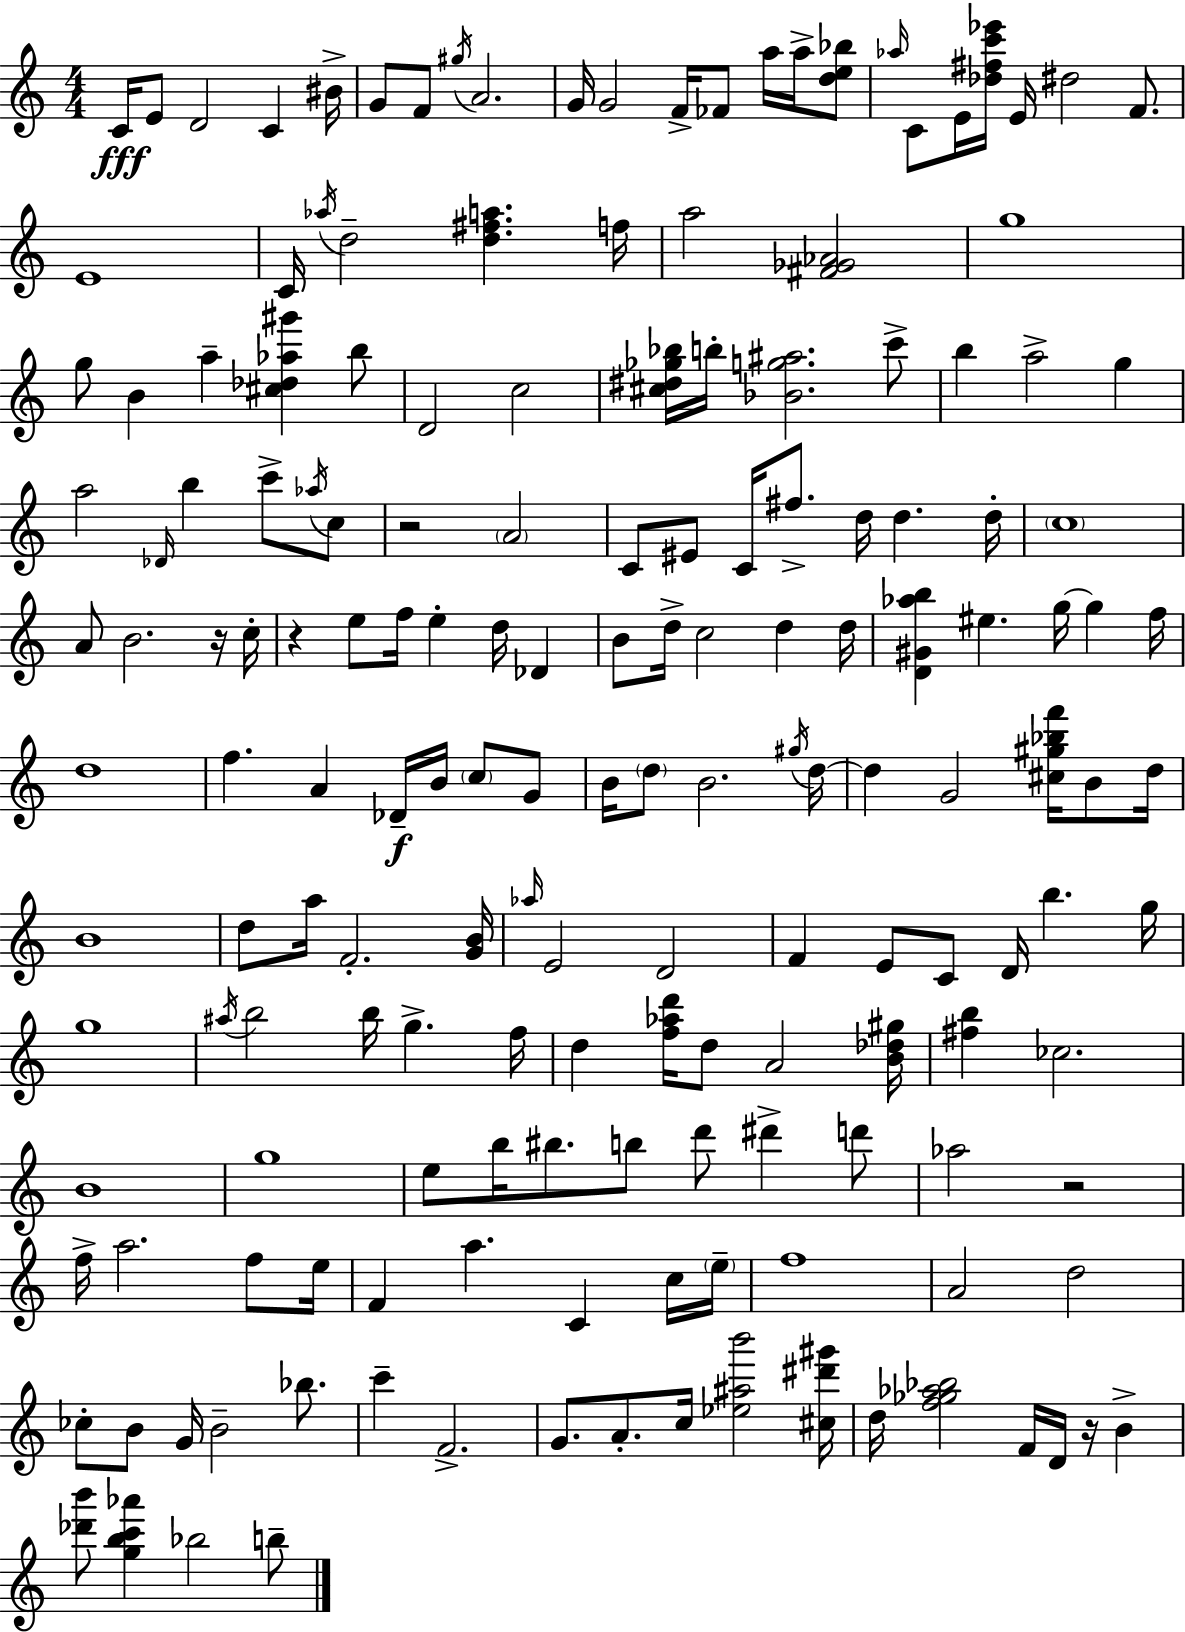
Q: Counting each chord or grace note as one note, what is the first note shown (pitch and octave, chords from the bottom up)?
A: C4